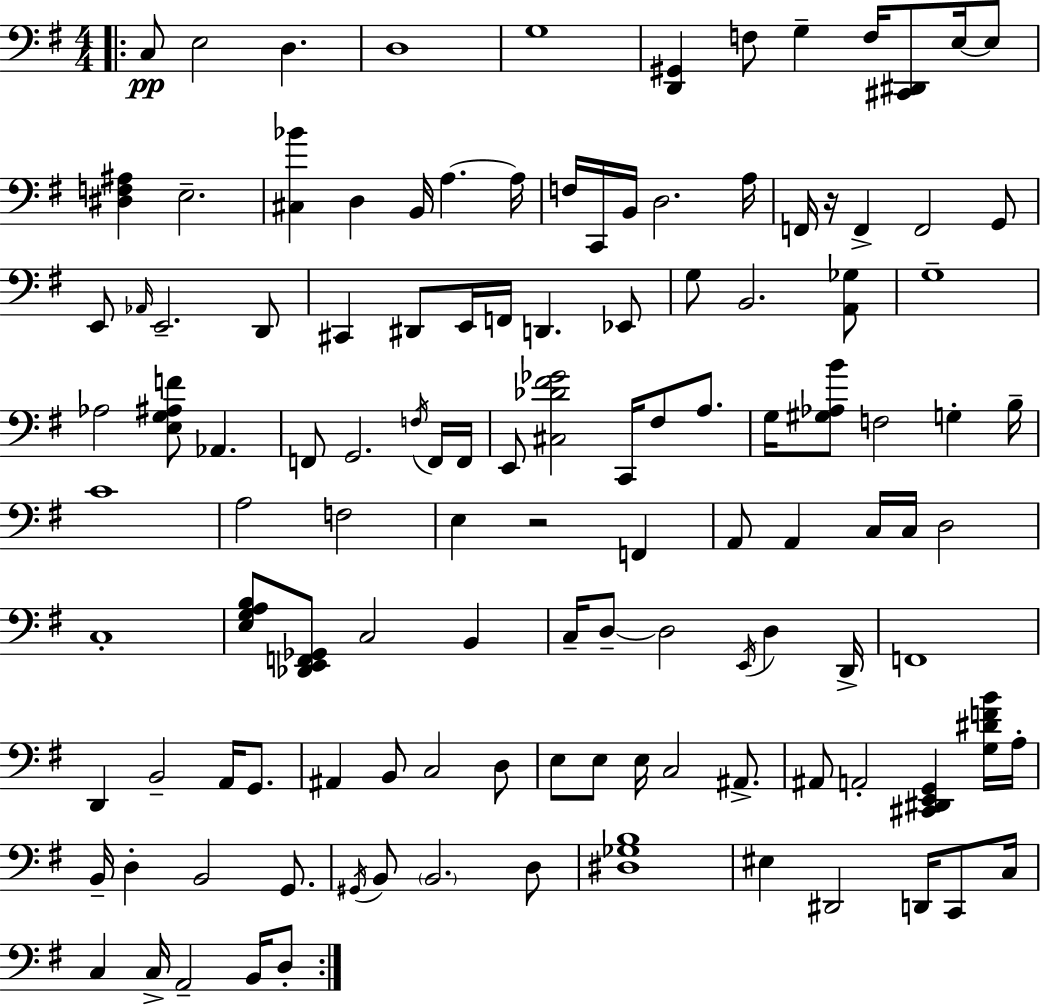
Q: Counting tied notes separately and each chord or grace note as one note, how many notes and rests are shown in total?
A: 121